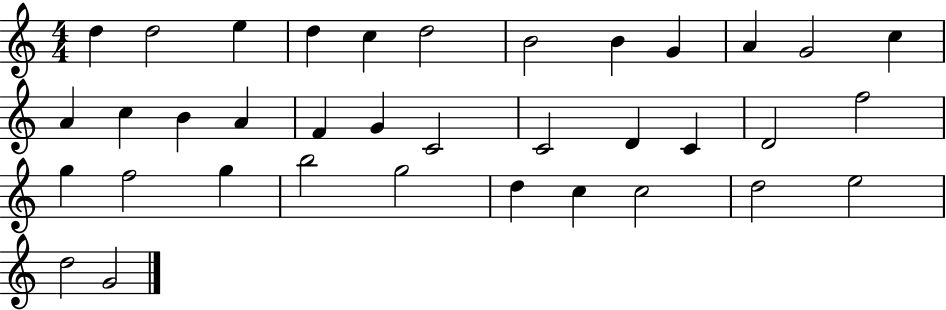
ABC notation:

X:1
T:
M:4/4
L:1/8
K:C
d2 d4 e2 | d2 c2 d4 | B4 B2 G2 | A2 G4 c2 |
A2 c2 B2 A2 | F2 G2 C4 | C4 D2 C2 | D4 f4 |
g2 f4 g2 | b4 g4 | d2 c2 c4 | d4 e4 |
d4 G4 |]